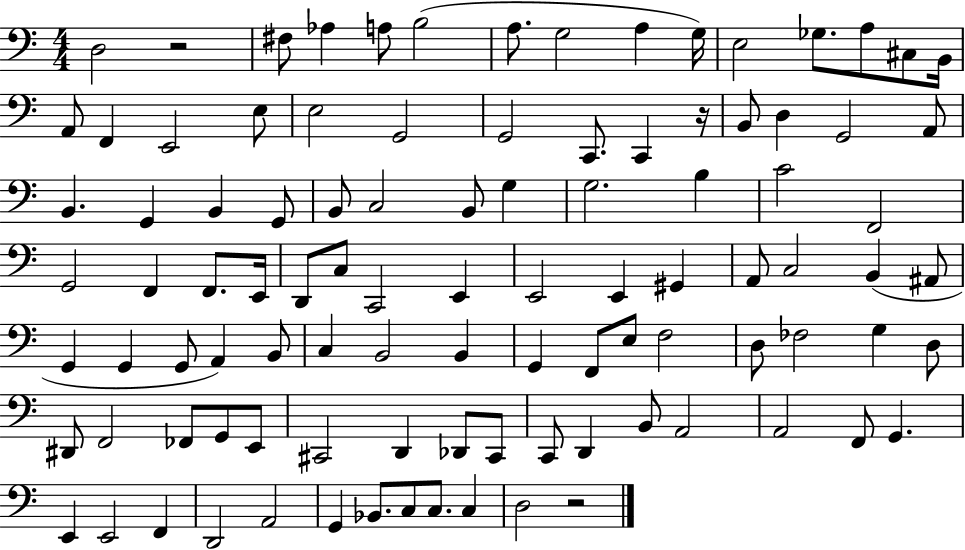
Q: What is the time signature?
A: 4/4